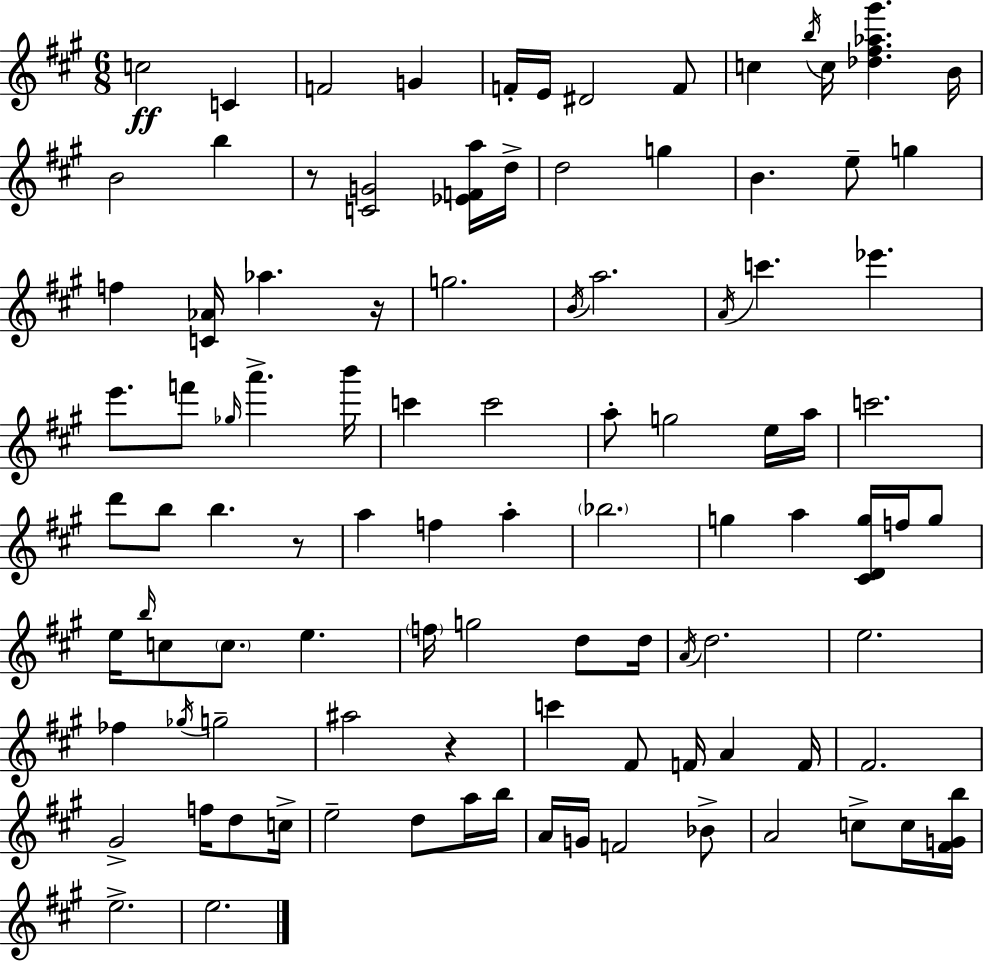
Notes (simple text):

C5/h C4/q F4/h G4/q F4/s E4/s D#4/h F4/e C5/q {B5/s} C5/s [Db5,F#5,Ab5,G#6]/q. B4/s B4/h B5/q R/e [C4,G4]/h [Eb4,F4,A5]/s D5/s D5/h G5/q B4/q. E5/e G5/q F5/q [C4,Ab4]/s Ab5/q. R/s G5/h. {B4/s} A5/h. {A4/s} C6/q. Eb6/q. E6/e. F6/e {Gb5/s} A6/q. B6/s C6/q C6/h A5/e G5/h E5/s A5/s C6/h. D6/e B5/e B5/q. R/e A5/q F5/q A5/q Bb5/h. G5/q A5/q [C#4,D4,G5]/s F5/s G5/e E5/s {B5/s} C5/e C5/e. E5/q. F5/s G5/h D5/e D5/s {A4/s} D5/h. E5/h. Fb5/q {Gb5/s} G5/h A#5/h R/q C6/q F#4/e F4/s A4/q F4/s F#4/h. G#4/h F5/s D5/e C5/s E5/h D5/e A5/s B5/s A4/s G4/s F4/h Bb4/e A4/h C5/e C5/s [F#4,G4,B5]/s E5/h. E5/h.